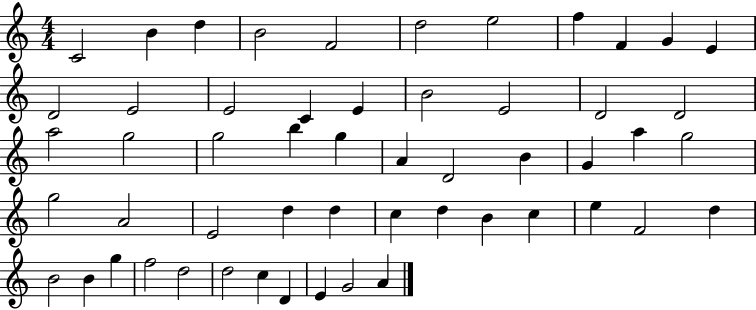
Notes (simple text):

C4/h B4/q D5/q B4/h F4/h D5/h E5/h F5/q F4/q G4/q E4/q D4/h E4/h E4/h C4/q E4/q B4/h E4/h D4/h D4/h A5/h G5/h G5/h B5/q G5/q A4/q D4/h B4/q G4/q A5/q G5/h G5/h A4/h E4/h D5/q D5/q C5/q D5/q B4/q C5/q E5/q F4/h D5/q B4/h B4/q G5/q F5/h D5/h D5/h C5/q D4/q E4/q G4/h A4/q